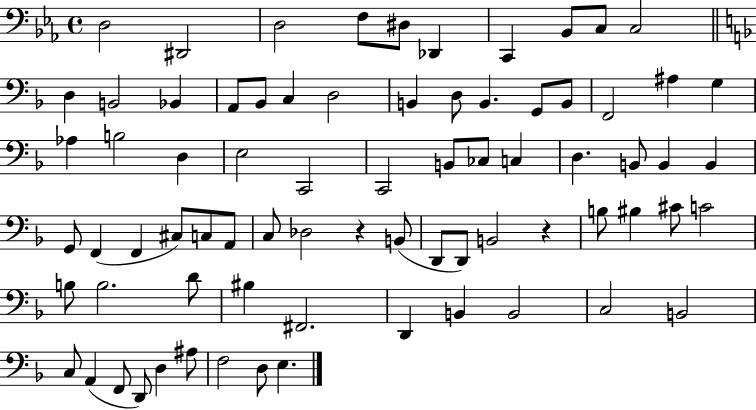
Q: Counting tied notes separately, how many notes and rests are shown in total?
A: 75